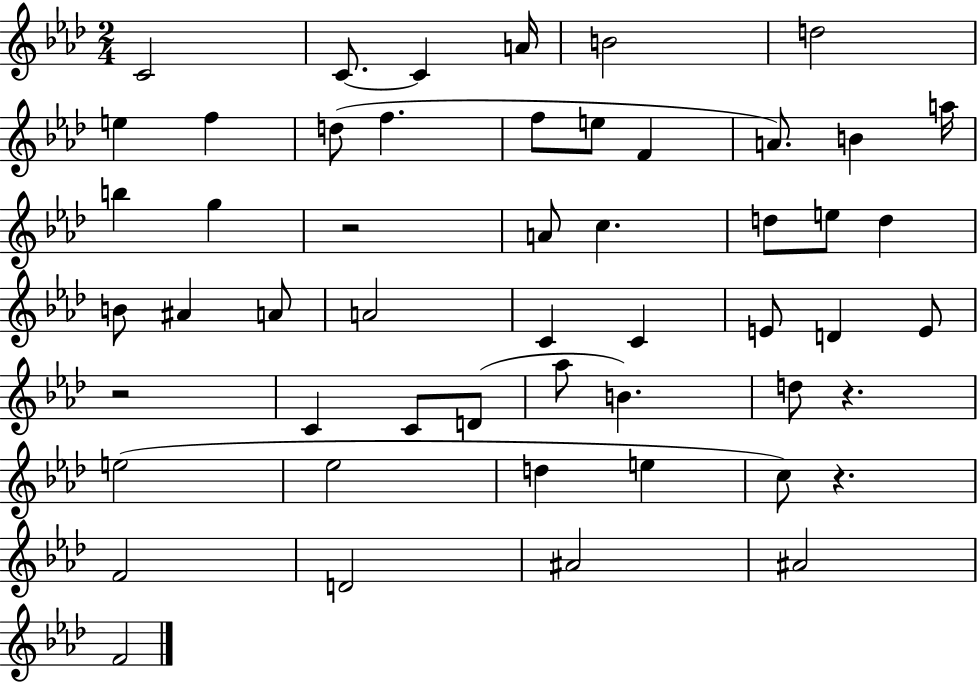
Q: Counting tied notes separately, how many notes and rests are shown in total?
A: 52